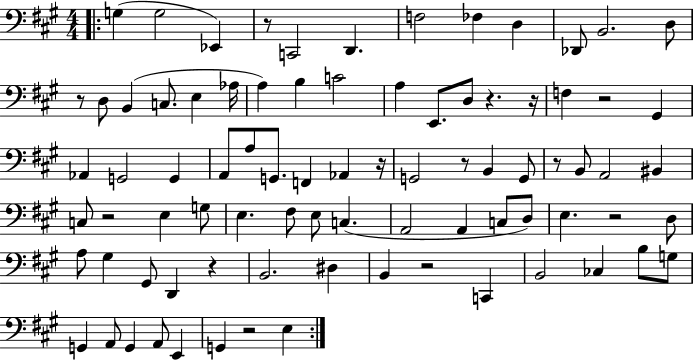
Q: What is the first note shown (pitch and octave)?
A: G3